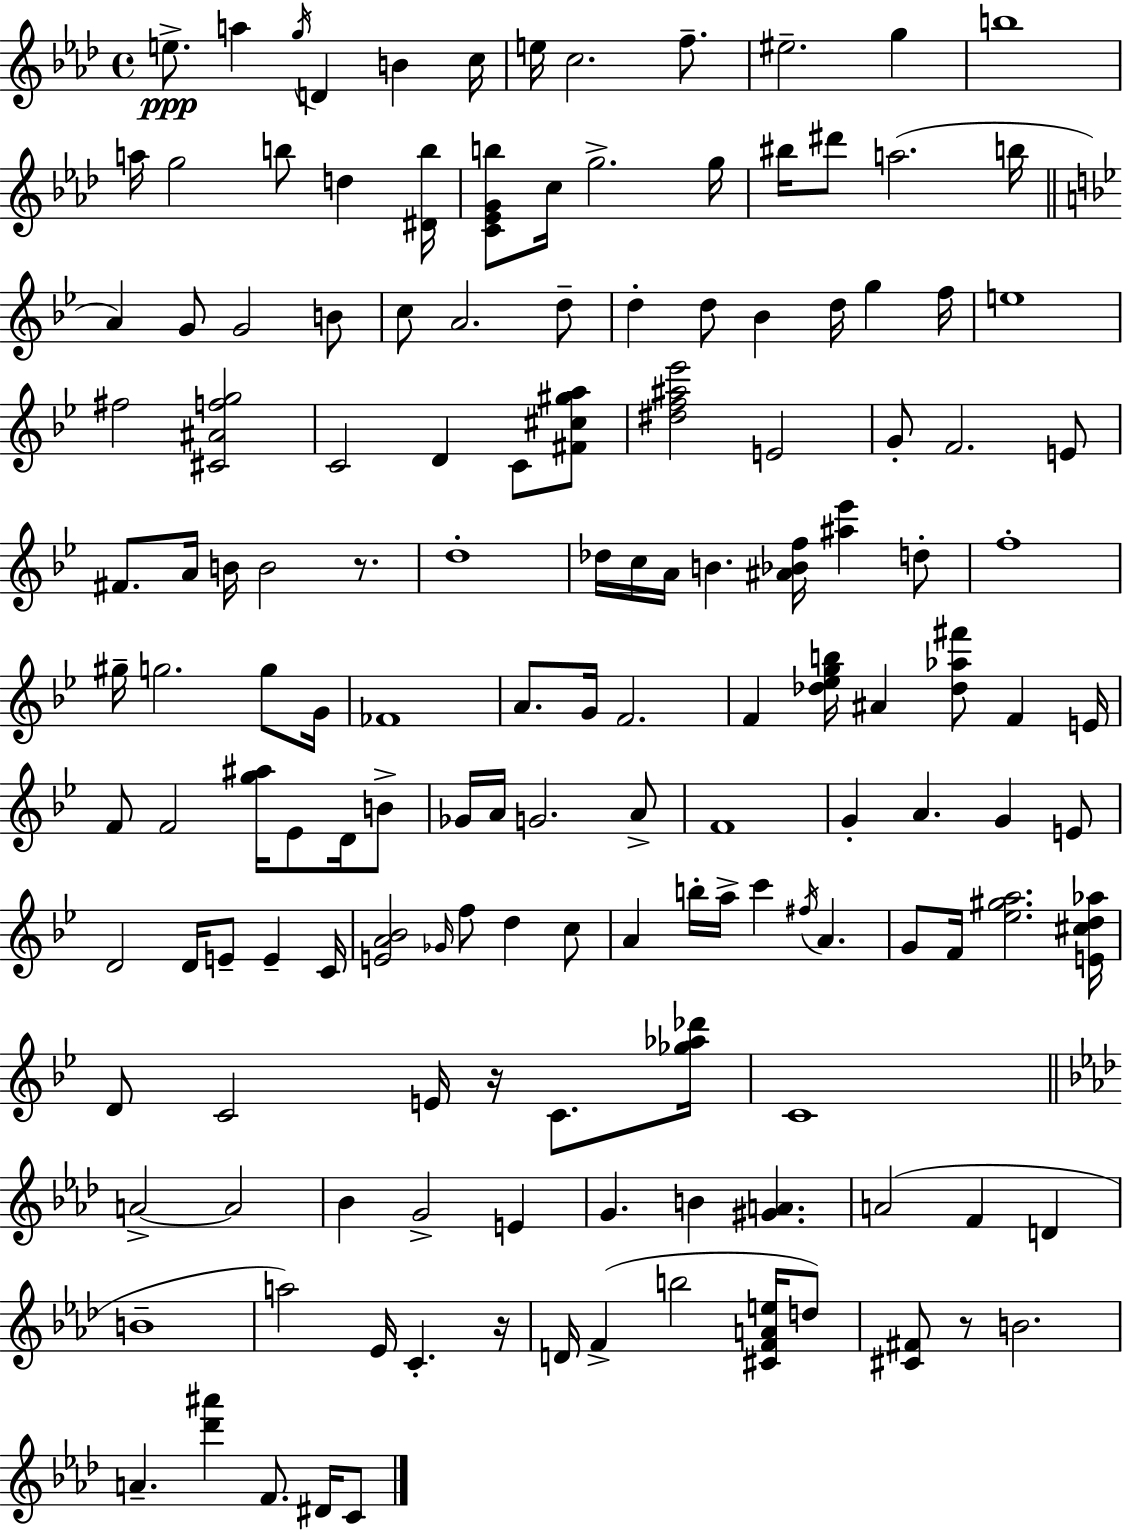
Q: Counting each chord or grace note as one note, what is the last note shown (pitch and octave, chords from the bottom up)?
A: C4